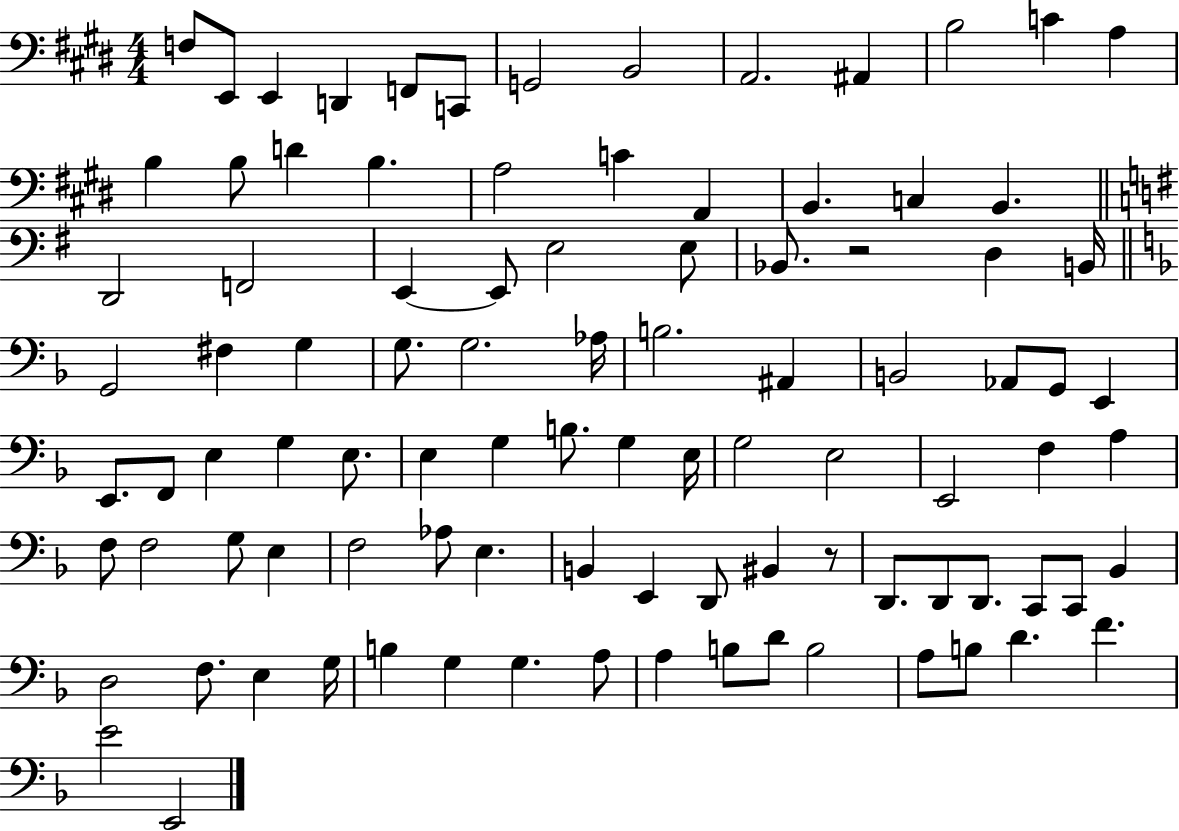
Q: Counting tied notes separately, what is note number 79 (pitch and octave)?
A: E3